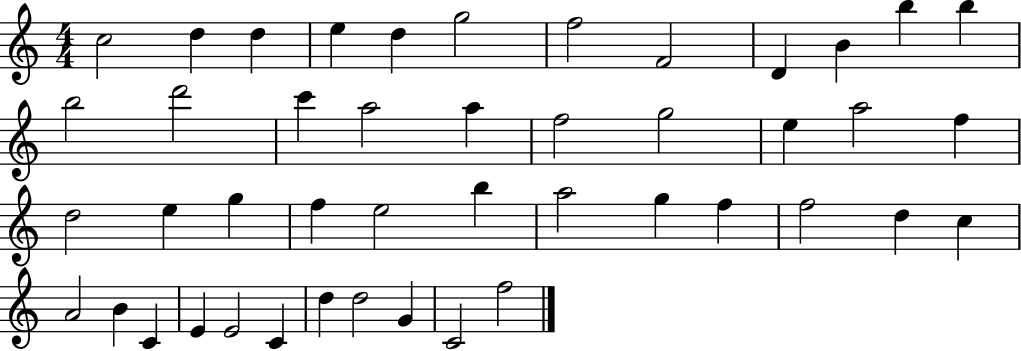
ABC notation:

X:1
T:
M:4/4
L:1/8
K:C
c4 d2 d2 | e2 d2 g4 | f4 F4 | D2 B2 b2 b2 |
b4 d'4 | c'2 a4 a2 | f4 g4 | e2 a4 f2 |
d4 e2 g2 | f2 e4 b2 | a4 g2 f2 | f4 d2 c2 |
A4 B2 C2 | E2 E4 C2 | d2 d4 G2 | C4 f4 |]